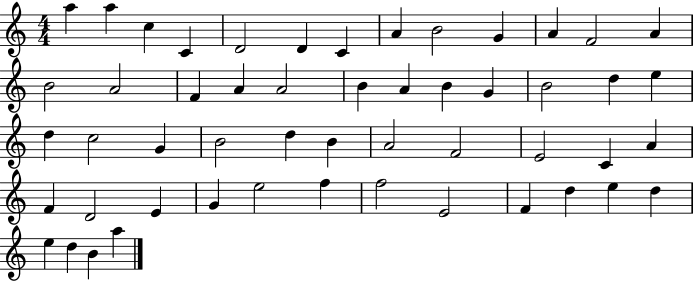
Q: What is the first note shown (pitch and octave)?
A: A5